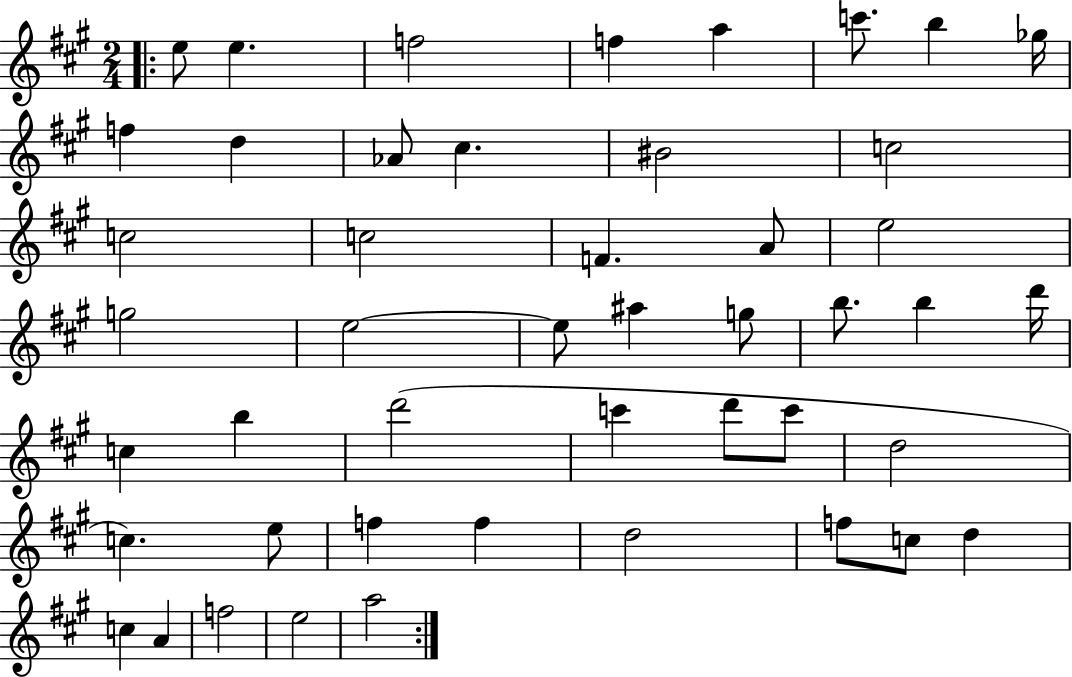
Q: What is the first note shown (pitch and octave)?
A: E5